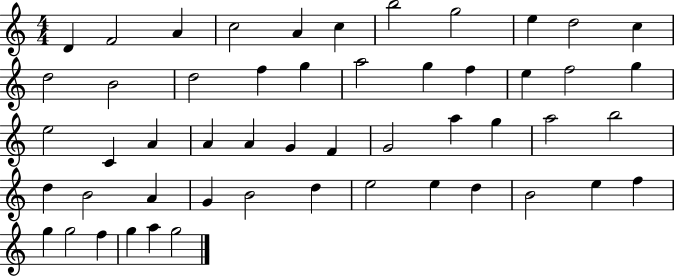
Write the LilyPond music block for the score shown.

{
  \clef treble
  \numericTimeSignature
  \time 4/4
  \key c \major
  d'4 f'2 a'4 | c''2 a'4 c''4 | b''2 g''2 | e''4 d''2 c''4 | \break d''2 b'2 | d''2 f''4 g''4 | a''2 g''4 f''4 | e''4 f''2 g''4 | \break e''2 c'4 a'4 | a'4 a'4 g'4 f'4 | g'2 a''4 g''4 | a''2 b''2 | \break d''4 b'2 a'4 | g'4 b'2 d''4 | e''2 e''4 d''4 | b'2 e''4 f''4 | \break g''4 g''2 f''4 | g''4 a''4 g''2 | \bar "|."
}